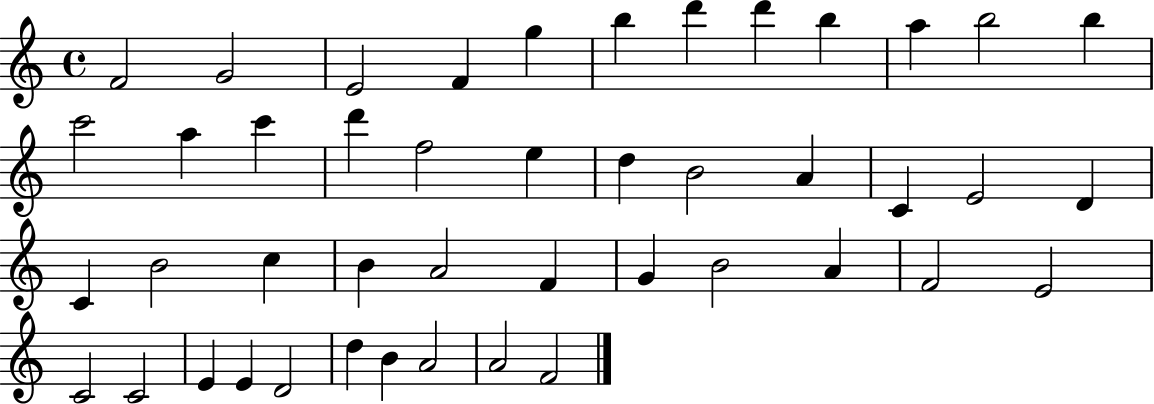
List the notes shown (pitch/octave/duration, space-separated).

F4/h G4/h E4/h F4/q G5/q B5/q D6/q D6/q B5/q A5/q B5/h B5/q C6/h A5/q C6/q D6/q F5/h E5/q D5/q B4/h A4/q C4/q E4/h D4/q C4/q B4/h C5/q B4/q A4/h F4/q G4/q B4/h A4/q F4/h E4/h C4/h C4/h E4/q E4/q D4/h D5/q B4/q A4/h A4/h F4/h